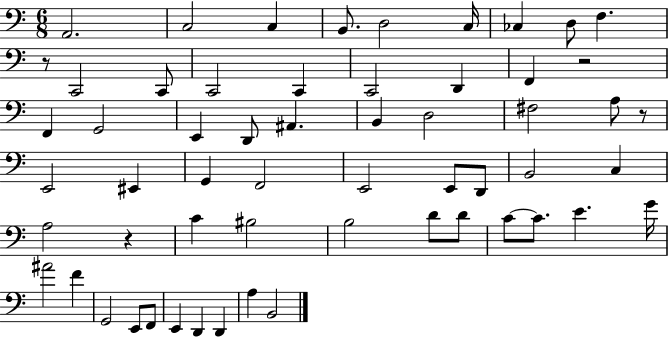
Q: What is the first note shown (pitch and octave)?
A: A2